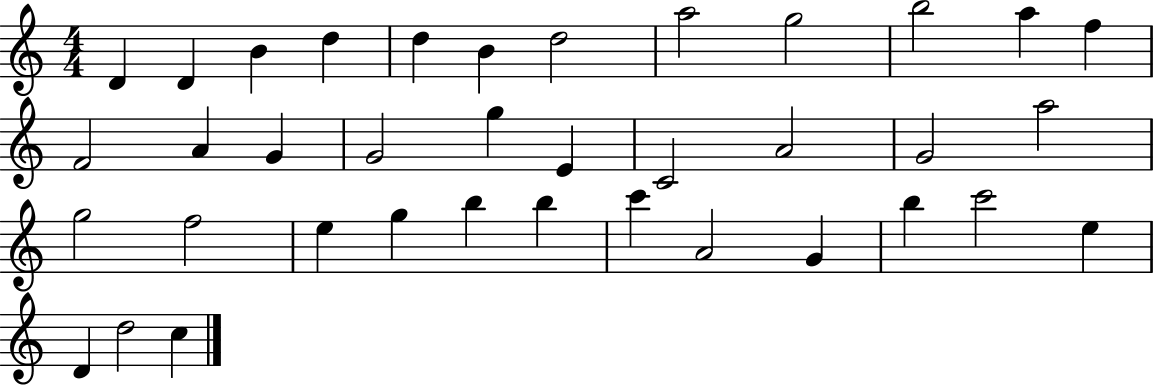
D4/q D4/q B4/q D5/q D5/q B4/q D5/h A5/h G5/h B5/h A5/q F5/q F4/h A4/q G4/q G4/h G5/q E4/q C4/h A4/h G4/h A5/h G5/h F5/h E5/q G5/q B5/q B5/q C6/q A4/h G4/q B5/q C6/h E5/q D4/q D5/h C5/q